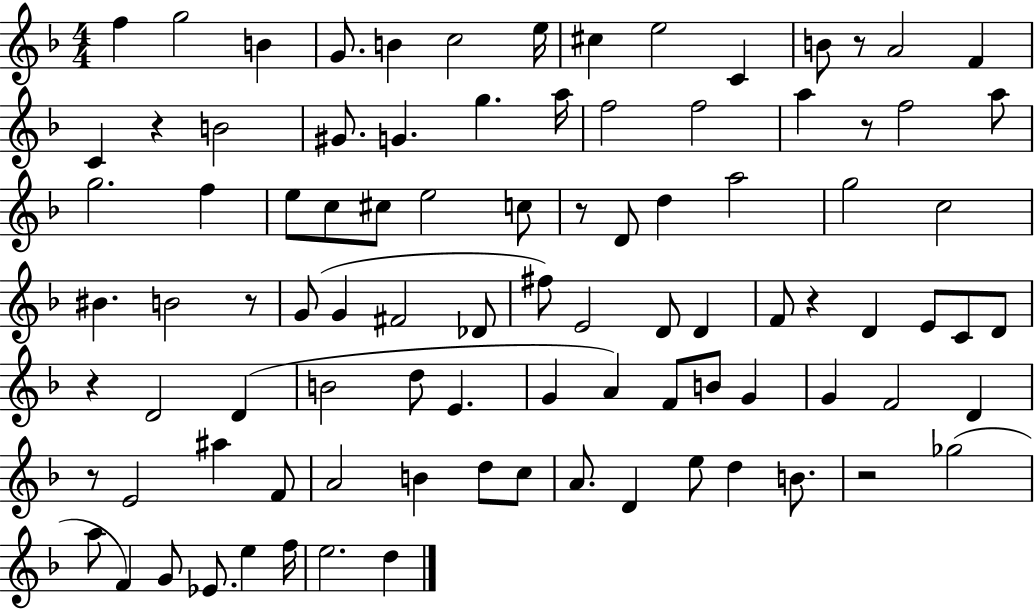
F5/q G5/h B4/q G4/e. B4/q C5/h E5/s C#5/q E5/h C4/q B4/e R/e A4/h F4/q C4/q R/q B4/h G#4/e. G4/q. G5/q. A5/s F5/h F5/h A5/q R/e F5/h A5/e G5/h. F5/q E5/e C5/e C#5/e E5/h C5/e R/e D4/e D5/q A5/h G5/h C5/h B#4/q. B4/h R/e G4/e G4/q F#4/h Db4/e F#5/e E4/h D4/e D4/q F4/e R/q D4/q E4/e C4/e D4/e R/q D4/h D4/q B4/h D5/e E4/q. G4/q A4/q F4/e B4/e G4/q G4/q F4/h D4/q R/e E4/h A#5/q F4/e A4/h B4/q D5/e C5/e A4/e. D4/q E5/e D5/q B4/e. R/h Gb5/h A5/e F4/q G4/e Eb4/e. E5/q F5/s E5/h. D5/q